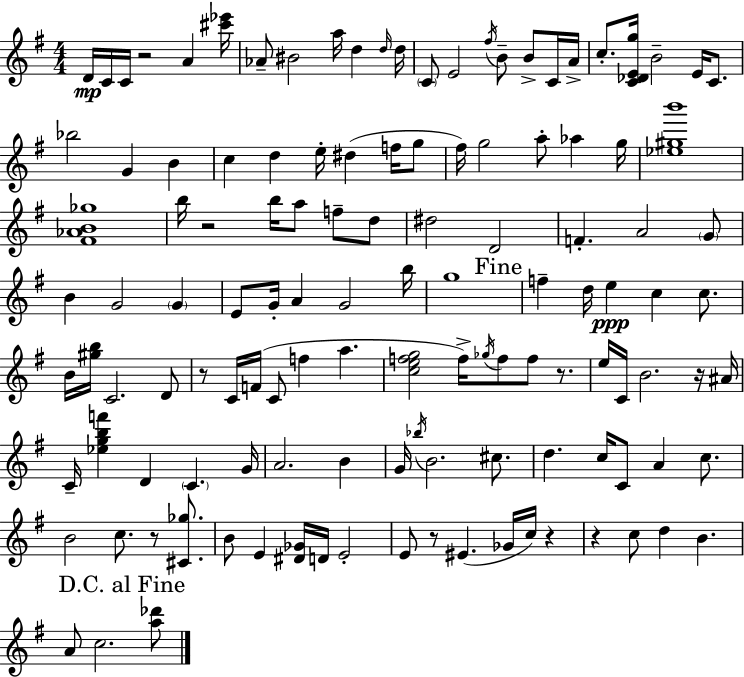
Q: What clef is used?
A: treble